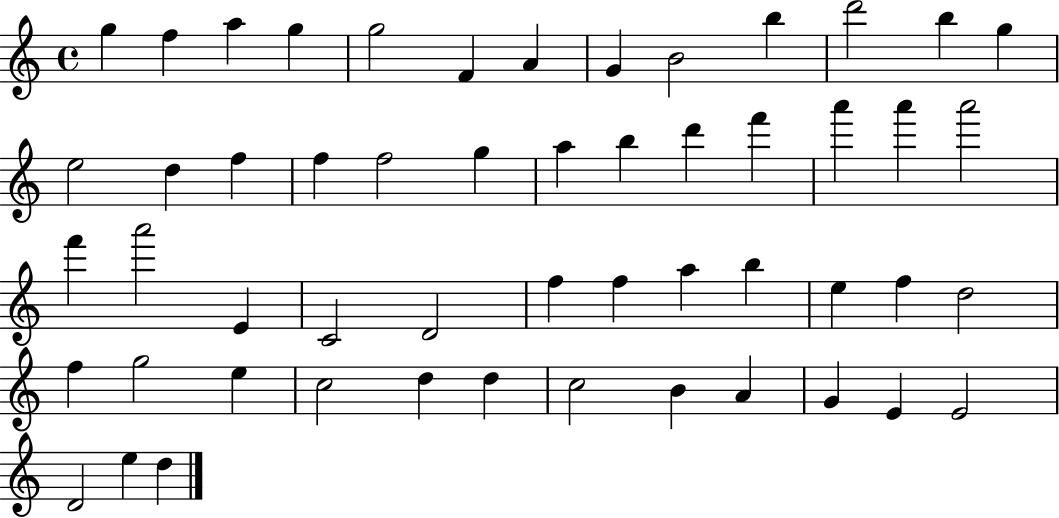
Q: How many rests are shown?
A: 0